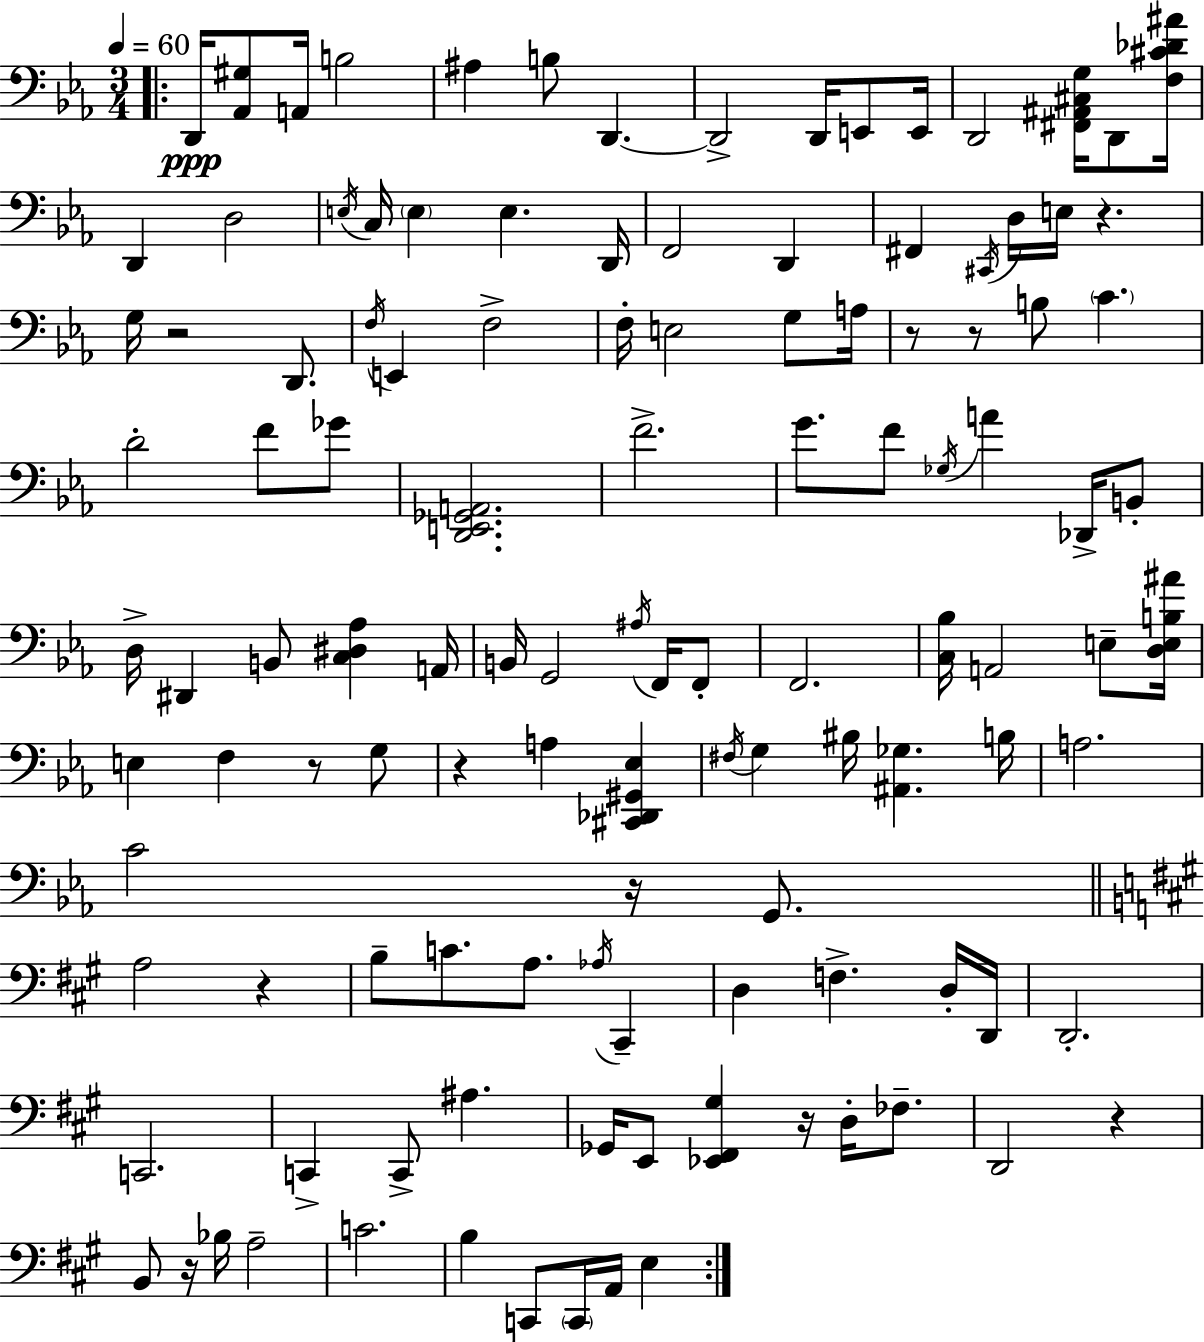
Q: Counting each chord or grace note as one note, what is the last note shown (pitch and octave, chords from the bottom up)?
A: E3